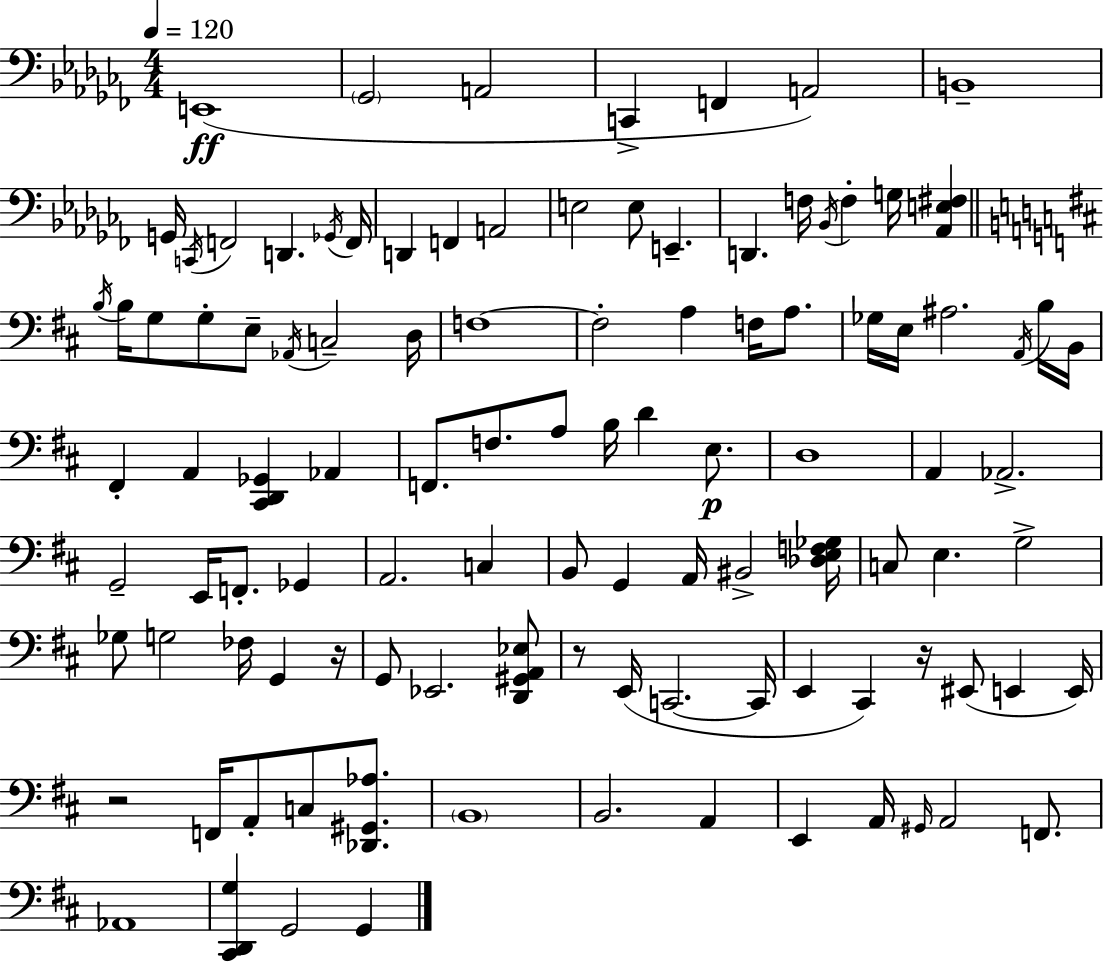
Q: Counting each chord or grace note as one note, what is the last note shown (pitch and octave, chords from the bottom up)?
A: G2